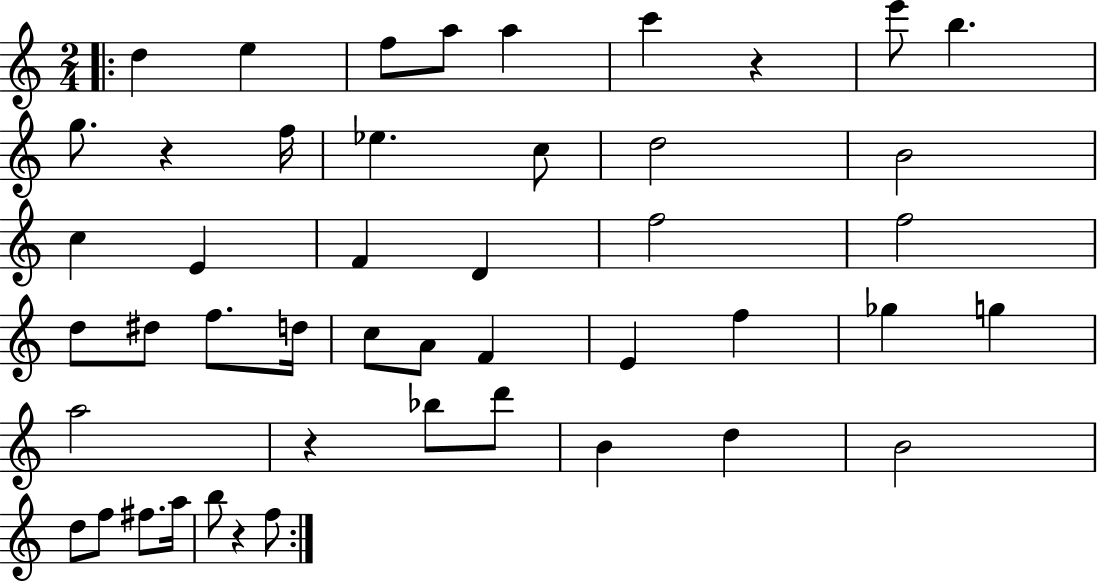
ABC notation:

X:1
T:
M:2/4
L:1/8
K:C
|: d2 e2 | f a a2 | c'2 z2 | e' b3 |
g3/2 z2 f/2 | _e3 c | d4 | B4 |
c2 E2 | F2 D2 | f4 | f4 |
d ^d f3/2 =d/2 | c A F2 | E2 f2 | _g2 =g2 |
a4 | z2 _b d' | B2 d2 | B4 |
d f ^f3/2 a/2 | b z2 f :|